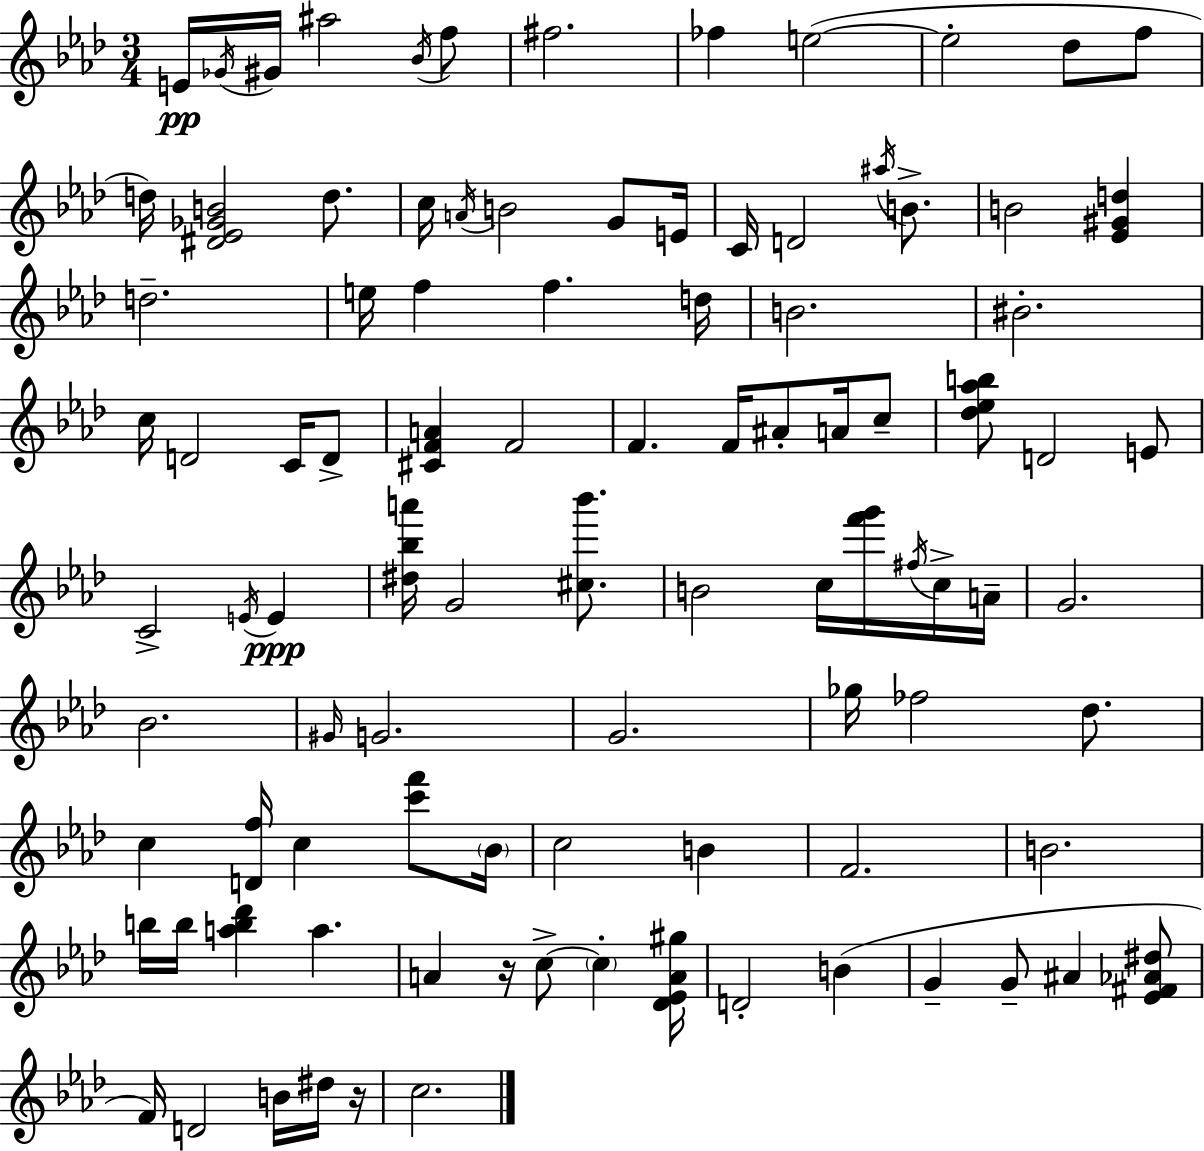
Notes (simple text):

E4/s {Gb4/s} G#4/s A#5/h {Bb4/s} F5/e F#5/h. Fb5/q E5/h E5/h Db5/e F5/e D5/s [D#4,Eb4,Gb4,B4]/h D5/e. C5/s {A4/s} B4/h G4/e E4/s C4/s D4/h {A#5/s} B4/e. B4/h [Eb4,G#4,D5]/q D5/h. E5/s F5/q F5/q. D5/s B4/h. B#4/h. C5/s D4/h C4/s D4/e [C#4,F4,A4]/q F4/h F4/q. F4/s A#4/e A4/s C5/e [Db5,Eb5,Ab5,B5]/e D4/h E4/e C4/h {E4/s} E4/q [D#5,Bb5,A6]/s G4/h [C#5,Bb6]/e. B4/h C5/s [F6,G6]/s {F#5/s} C5/s A4/s G4/h. Bb4/h. {G#4/s} G4/h. G4/h. Gb5/s Fb5/h Db5/e. C5/q [D4,F5]/s C5/q [C6,F6]/e Bb4/s C5/h B4/q F4/h. B4/h. B5/s B5/s [A5,B5,Db6]/q A5/q. A4/q R/s C5/e C5/q [Db4,Eb4,A4,G#5]/s D4/h B4/q G4/q G4/e A#4/q [Eb4,F#4,Ab4,D#5]/e F4/s D4/h B4/s D#5/s R/s C5/h.